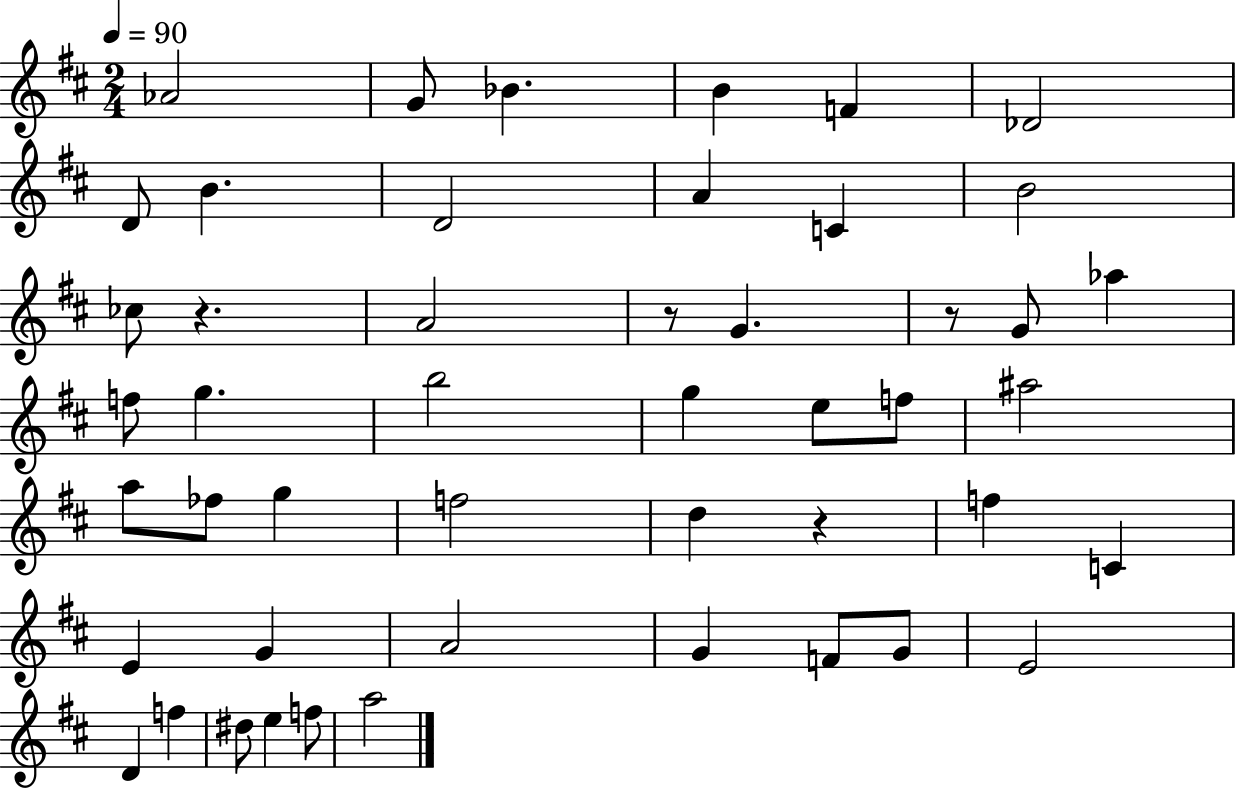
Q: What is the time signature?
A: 2/4